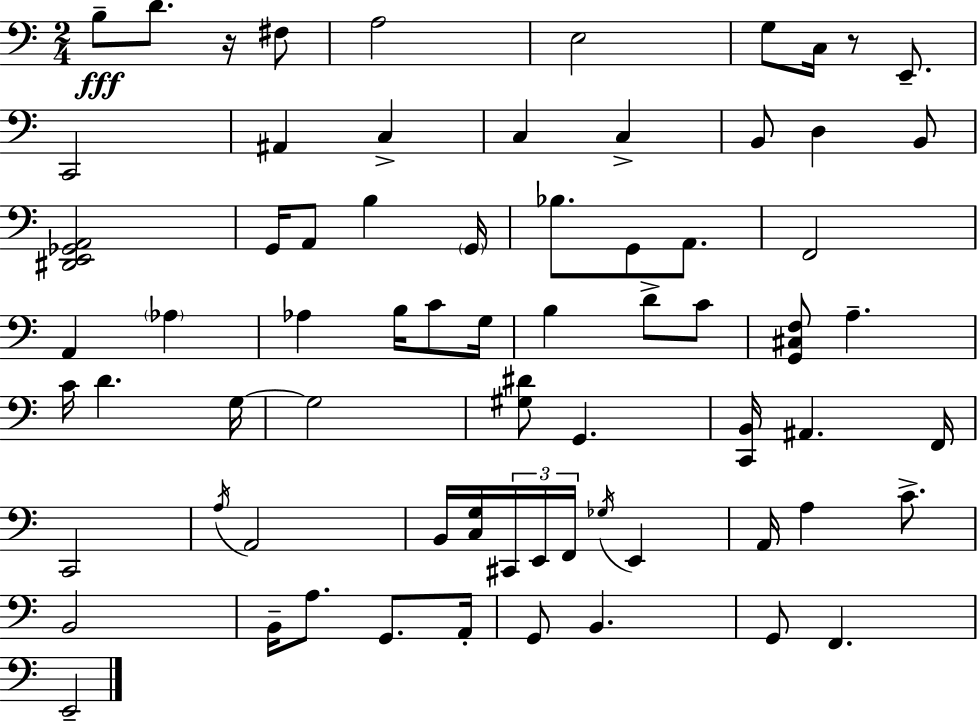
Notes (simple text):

B3/e D4/e. R/s F#3/e A3/h E3/h G3/e C3/s R/e E2/e. C2/h A#2/q C3/q C3/q C3/q B2/e D3/q B2/e [D#2,E2,Gb2,A2]/h G2/s A2/e B3/q G2/s Bb3/e. G2/e A2/e. F2/h A2/q Ab3/q Ab3/q B3/s C4/e G3/s B3/q D4/e C4/e [G2,C#3,F3]/e A3/q. C4/s D4/q. G3/s G3/h [G#3,D#4]/e G2/q. [C2,B2]/s A#2/q. F2/s C2/h {A3/s} A2/h B2/s [C3,G3]/s 3(C#2/s E2/s F2/s) {Gb3/s} E2/q A2/s A3/q C4/e. B2/h B2/s A3/e. G2/e. A2/s G2/e B2/q. G2/e F2/q. E2/h